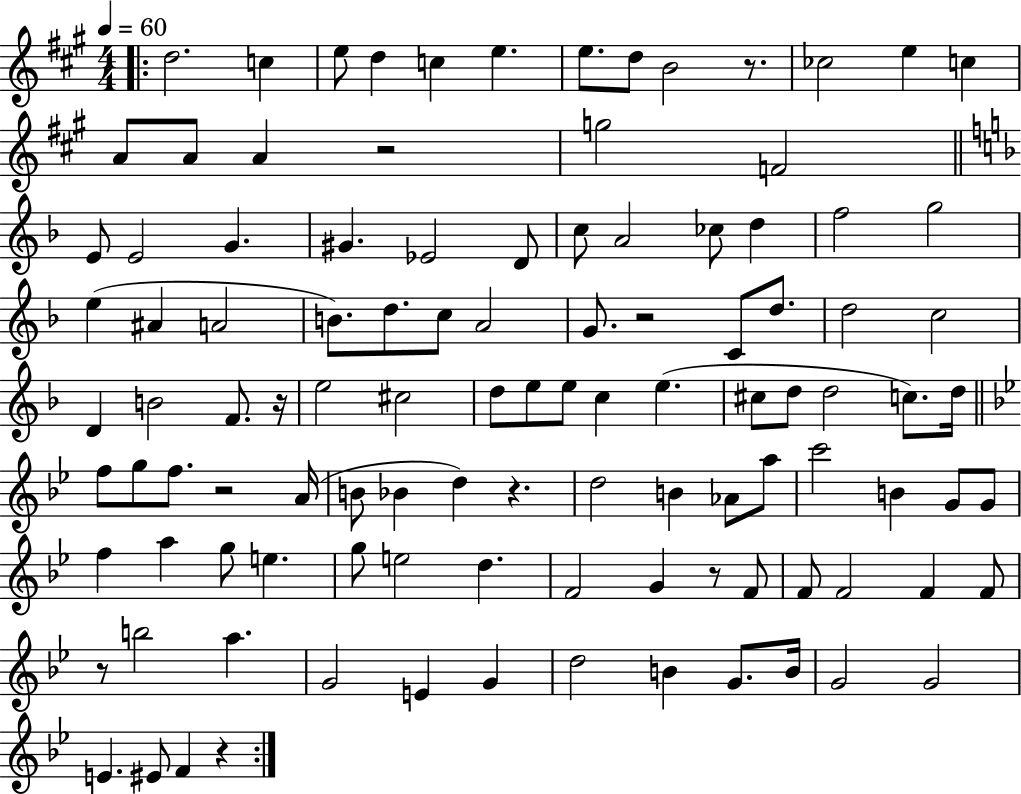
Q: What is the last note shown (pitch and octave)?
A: F4